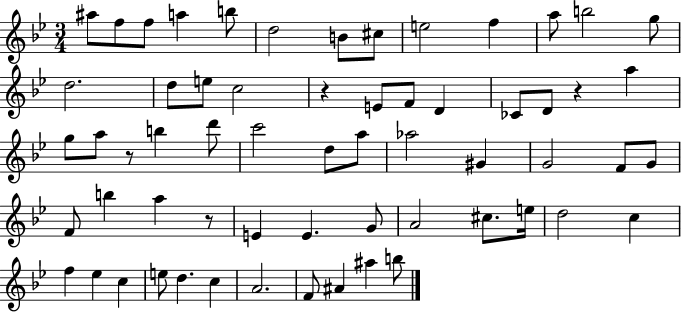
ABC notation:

X:1
T:
M:3/4
L:1/8
K:Bb
^a f f =a2 =b | d4 =B ^c | =e4 f2 | a =b4 g |
d6 | d =e c4 | z2 =E F D2 | _C D z2 a2 |
g a z =b2 d' | c'4 d a | _a4 ^G2 | G4 F G |
F =b2 a2 z | =E2 =E3 G | A4 ^c3/2 =e/2 | d4 c2 |
f2 e2 c2 | =e d3 c2 | A6 | F ^A2 ^a2 =b |]